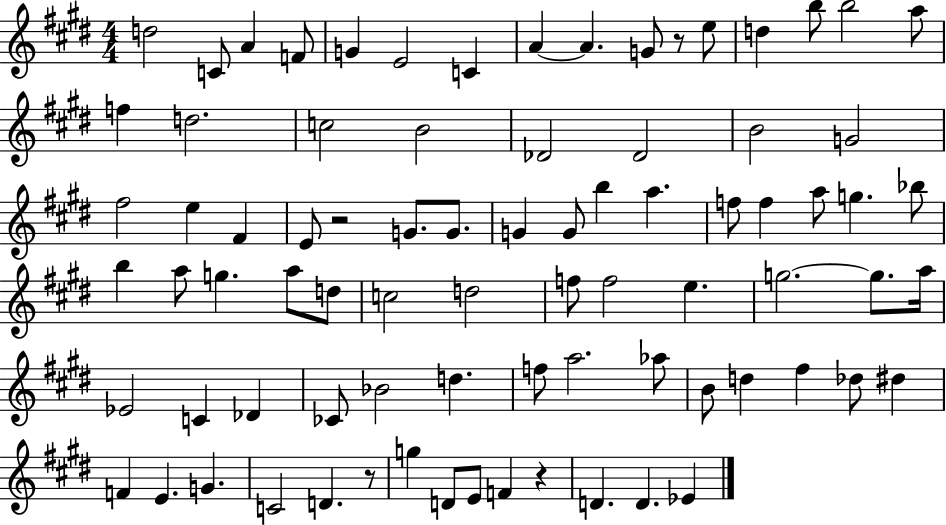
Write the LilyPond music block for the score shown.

{
  \clef treble
  \numericTimeSignature
  \time 4/4
  \key e \major
  d''2 c'8 a'4 f'8 | g'4 e'2 c'4 | a'4~ a'4. g'8 r8 e''8 | d''4 b''8 b''2 a''8 | \break f''4 d''2. | c''2 b'2 | des'2 des'2 | b'2 g'2 | \break fis''2 e''4 fis'4 | e'8 r2 g'8. g'8. | g'4 g'8 b''4 a''4. | f''8 f''4 a''8 g''4. bes''8 | \break b''4 a''8 g''4. a''8 d''8 | c''2 d''2 | f''8 f''2 e''4. | g''2.~ g''8. a''16 | \break ees'2 c'4 des'4 | ces'8 bes'2 d''4. | f''8 a''2. aes''8 | b'8 d''4 fis''4 des''8 dis''4 | \break f'4 e'4. g'4. | c'2 d'4. r8 | g''4 d'8 e'8 f'4 r4 | d'4. d'4. ees'4 | \break \bar "|."
}